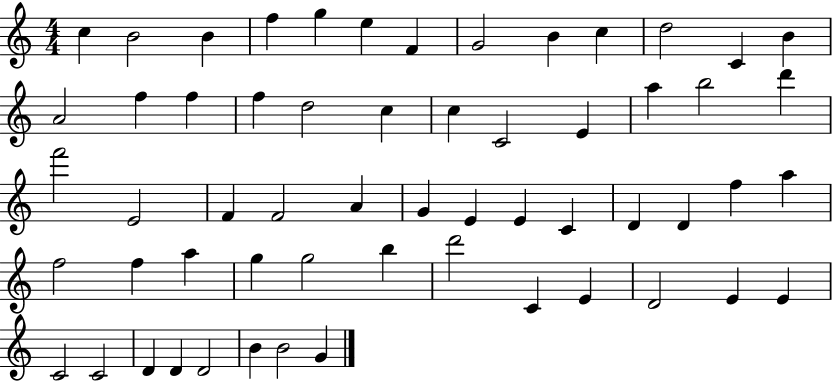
C5/q B4/h B4/q F5/q G5/q E5/q F4/q G4/h B4/q C5/q D5/h C4/q B4/q A4/h F5/q F5/q F5/q D5/h C5/q C5/q C4/h E4/q A5/q B5/h D6/q F6/h E4/h F4/q F4/h A4/q G4/q E4/q E4/q C4/q D4/q D4/q F5/q A5/q F5/h F5/q A5/q G5/q G5/h B5/q D6/h C4/q E4/q D4/h E4/q E4/q C4/h C4/h D4/q D4/q D4/h B4/q B4/h G4/q